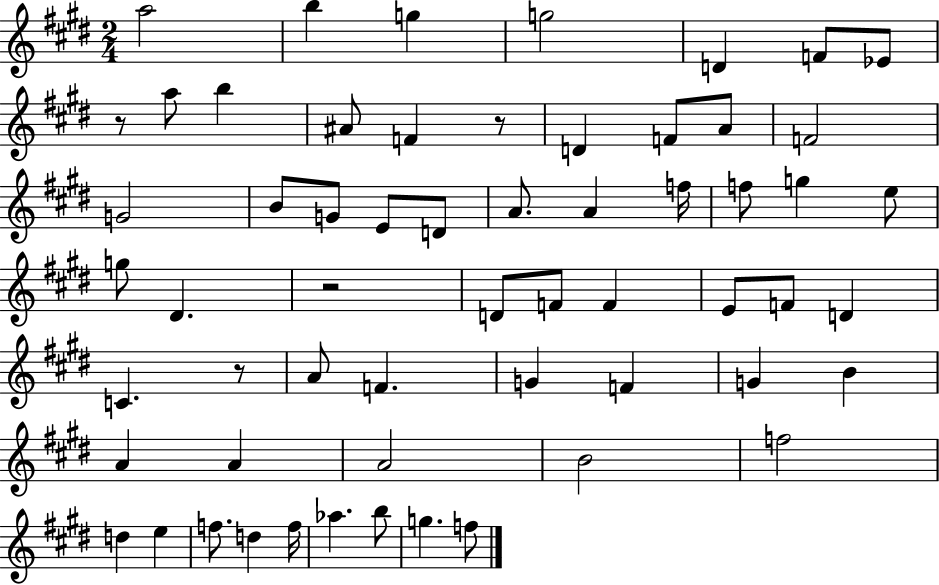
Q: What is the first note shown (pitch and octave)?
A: A5